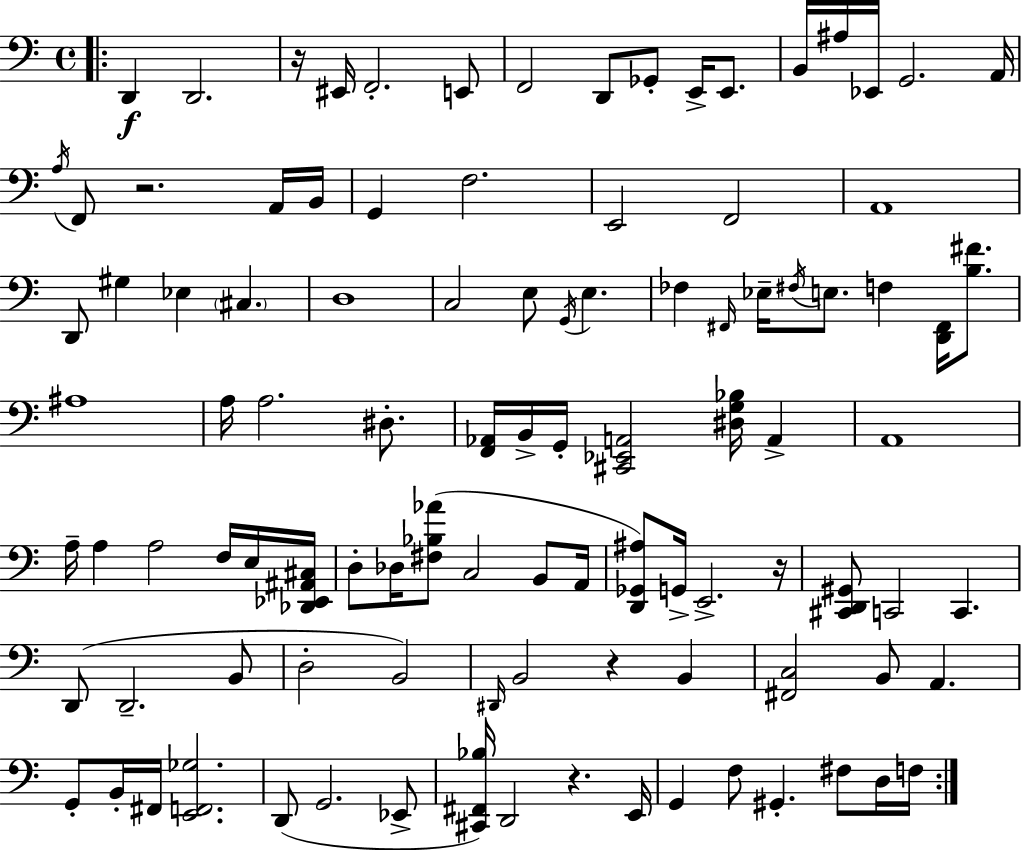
D2/q D2/h. R/s E#2/s F2/h. E2/e F2/h D2/e Gb2/e E2/s E2/e. B2/s A#3/s Eb2/s G2/h. A2/s {A3/s} F2/e R/h. A2/s B2/s G2/q F3/h. E2/h F2/h A2/w D2/e G#3/q Eb3/q C#3/q. D3/w C3/h E3/e {G2/s} E3/q. Fb3/q {F#2/s} Eb3/s {F#3/s} E3/e. F3/q [D2,F#2]/s [B3,F#4]/e. A#3/w A3/s A3/h. D#3/e. [F2,Ab2]/s B2/s G2/s [C#2,Eb2,A2]/h [D#3,G3,Bb3]/s A2/q A2/w A3/s A3/q A3/h F3/s E3/s [Db2,Eb2,A#2,C#3]/s D3/e Db3/s [F#3,Bb3,Ab4]/e C3/h B2/e A2/s [D2,Gb2,A#3]/e G2/s E2/h. R/s [C#2,D2,G#2]/e C2/h C2/q. D2/e D2/h. B2/e D3/h B2/h {D#2/s} B2/h R/q B2/q [F#2,C3]/h B2/e A2/q. G2/e B2/s F#2/s [E2,F2,Gb3]/h. D2/e G2/h. Eb2/e [C#2,F#2,Bb3]/s D2/h R/q. E2/s G2/q F3/e G#2/q. F#3/e D3/s F3/s